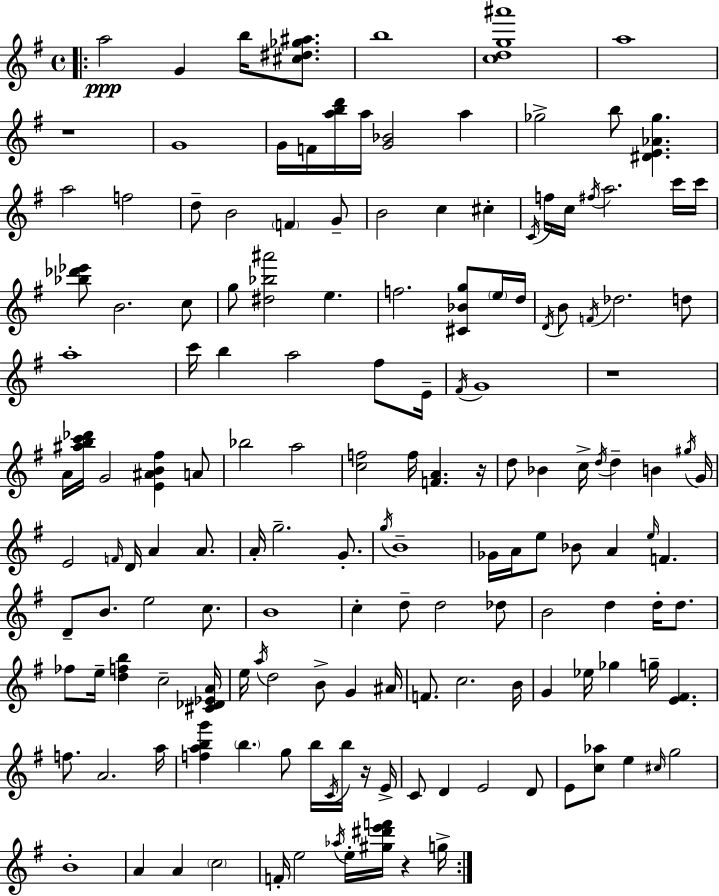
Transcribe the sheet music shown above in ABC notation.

X:1
T:
M:C
L:1/8
K:G
|: !ppp!a4 G2 b/2 [^c^d_g^a]3/2 | b8 | [cdg^a']8 | a8 |
z8 | G8 | G/2 =F/2 [abd']/2 a/2 [G_B]4 a2 | !accent!_g4 b [^DE_A_g]3 |
a4 =f4 | !tenuto!d B4 =F2 !tenuto!G | B4 c2 .^c2 | {/C/2} =f/2 c/2 {/^f/2} a6 c'/2 c'/2 |
[_b_d'_e'] =B6 c | g [^d_b^a']4 e3 | =f6 [^C_Bg] e/2 d/2 | {/D/2} B {/=F/2} _d6 =d |
.a8 | c'/2 b2 a4 f !tenuto!E/2 | {/F/2} G8 | z8 |
A/2 [^abc'_d']/2 G4 [E^ABf]2 =A | _b4 a4 | [c=f]4 =f/2 [=FA]3 z/2 | d _B2 !accent!c/2 {/d/2} !tenuto!d2 =B2 {/^g/2} =G/2 |
E4 {=F/2} D/2 A2 A3/2 | .A/2 !tenuto!g6 .G3/2 | {/g/2} !tenuto!B8 | _G/2 A/2 e _B A2 {e/2} =F3 |
!tenuto!D B3/2 e4 c3/2 | B8 | .c2 !tenuto!d d4 _d | B4 d2 .d/2 d3/2 |
_f !tenuto!e/2 [d=fb]2 !tenuto!c4 [^C_D_EA]/2 | e/2 {/a/2} d4 !accent!B G2 ^A/2 | =F3/2 c6 B/2 | G2 _e/2 _g2 !tenuto!=g/2 [=EF]3 |
=f3/2 A6 a/2 | [=fabg']2 b3 g b/2 {/C/2} b/2 z/2 !accent!E/2 | C D2 E4 D | E [c_a] e2 {^c/2} g4 |
.B8 | A2 A2 c4 | .=F/2 e4 {/_a/2} .e/2 [^g^d'e'=f']/2 z2 !accent!=g/2 :|